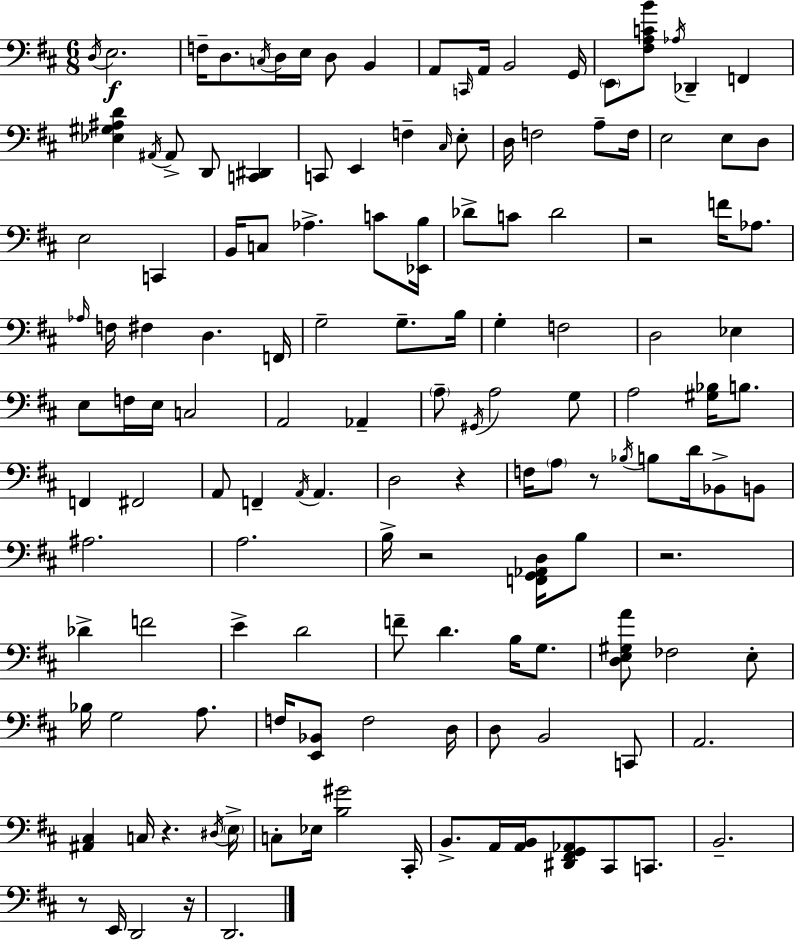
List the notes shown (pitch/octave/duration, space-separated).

{D3/s} E3/h. F3/s D3/e. {C3/s} D3/s E3/s D3/e B2/q A2/e {C2/s} A2/s B2/h G2/s E2/e [F#3,A3,C4,B4]/e {Ab3/s} Db2/q F2/q [Eb3,G#3,A#3,D4]/q {A#2/s} A#2/e D2/e [C2,D#2]/q C2/e E2/q F3/q {C#3/s} E3/e D3/s F3/h A3/e F3/s E3/h E3/e D3/e E3/h C2/q B2/s C3/e Ab3/q. C4/e [Eb2,B3]/s Db4/e C4/e Db4/h R/h F4/s Ab3/e. {Ab3/s} F3/s F#3/q D3/q. F2/s G3/h G3/e. B3/s G3/q F3/h D3/h Eb3/q E3/e F3/s E3/s C3/h A2/h Ab2/q A3/e {G#2/s} A3/h G3/e A3/h [G#3,Bb3]/s B3/e. F2/q F#2/h A2/e F2/q {A2/s} A2/q. D3/h R/q F3/s A3/e R/e {Bb3/s} B3/e D4/s Bb2/e B2/e A#3/h. A3/h. B3/s R/h [F2,G2,Ab2,D3]/s B3/e R/h. Db4/q F4/h E4/q D4/h F4/e D4/q. B3/s G3/e. [D3,E3,G#3,A4]/e Fb3/h E3/e Bb3/s G3/h A3/e. F3/s [E2,Bb2]/e F3/h D3/s D3/e B2/h C2/e A2/h. [A#2,C#3]/q C3/s R/q. {D#3/s} E3/s C3/e Eb3/s [B3,G#4]/h C#2/s B2/e. A2/s [A2,B2]/s [D#2,F#2,G2,Ab2]/e C#2/e C2/e. B2/h. R/e E2/s D2/h R/s D2/h.